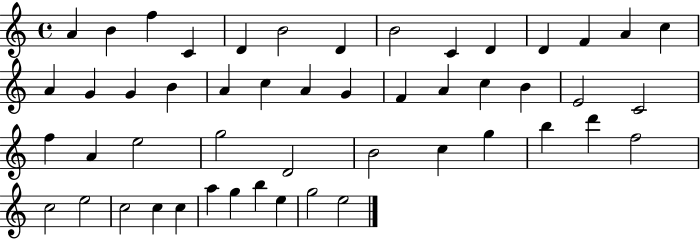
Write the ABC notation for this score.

X:1
T:
M:C
L:1/8
K:C
A2 B2 f2 C2 | D2 B4 D2 | B4 C2 D2 | D2 F2 A2 c2 |
A2 G2 G2 B2 | A2 c2 A2 G2 | F2 A2 c2 B2 | E4 C4 |
f2 A2 e4 | g4 D4 | B4 c2 g2 | b2 d'2 f4 |
c4 e4 | c4 c2 c2 | a2 g2 b2 e2 | g4 e4 |]